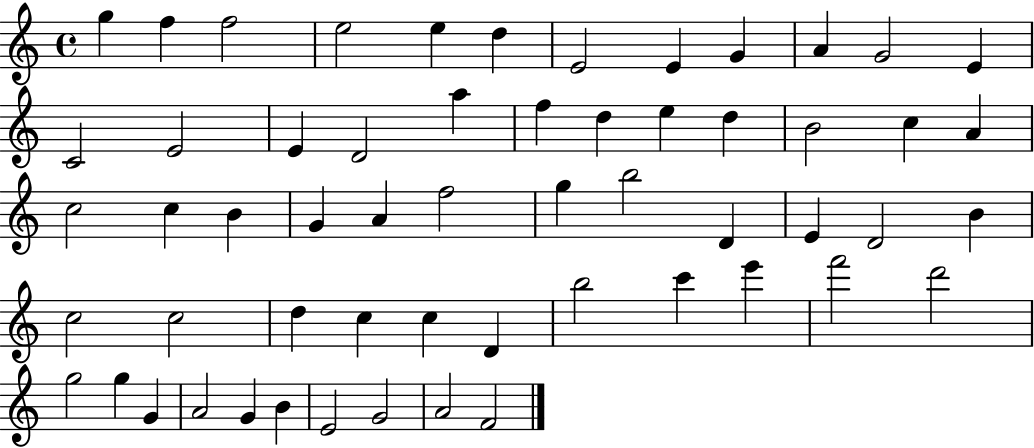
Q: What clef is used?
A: treble